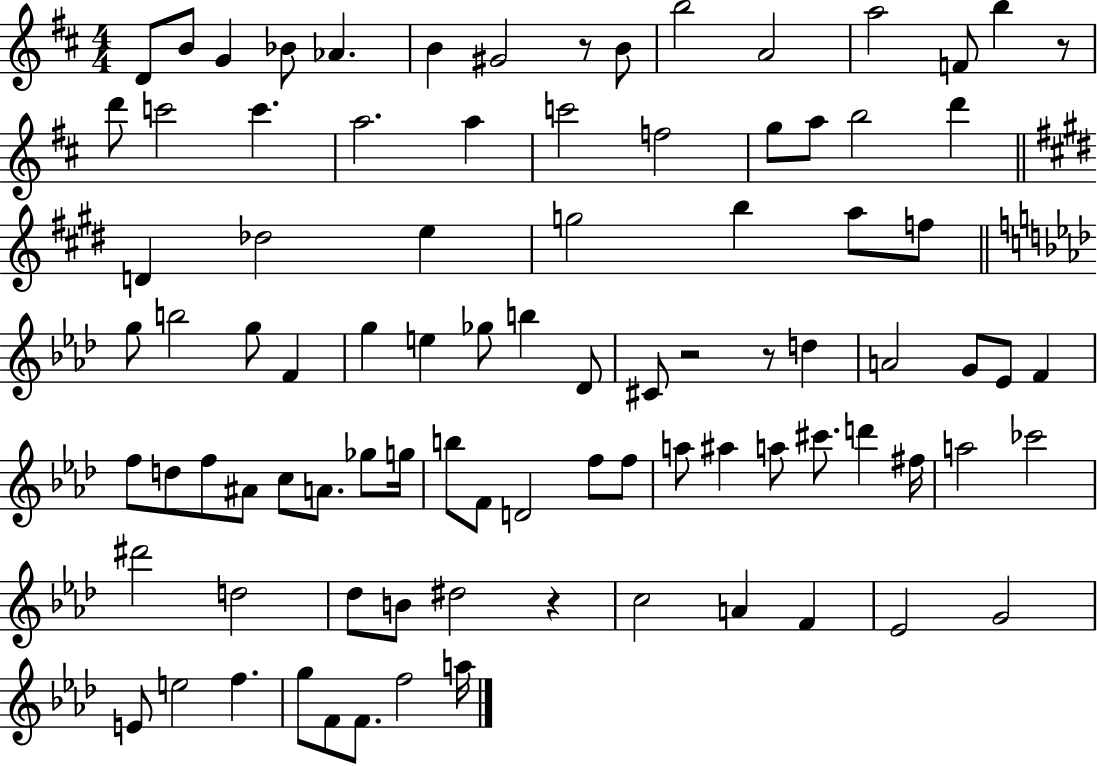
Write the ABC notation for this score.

X:1
T:
M:4/4
L:1/8
K:D
D B G2 _B _A3 | B2 ^G4 z B | b4 A4 | a4 =F b2 z |
d' =c'4 =c'3 | a6 a2 | =c'4 =f4 | g a b4 d'2 ||
K:E
=D2 _d4 e2 | =g4 b2 a =f ||
K:Fm
g =b4 g F2 | g2 =e2 _g =b2 D | ^C z4 z =d2 | =A4 G E F2 |
f =d f ^A c =A3/2 _g =g/2 | =b F =D4 f f | =a ^a2 =a ^c'3/2 =d'2 ^f/2 | =a4 _c'4 |
^d'4 =d4 | d =B ^d4 z2 | c4 =A2 F2 | E4 G4 |
=E =e4 f3 | g F F3/2 f4 =a/2 |]